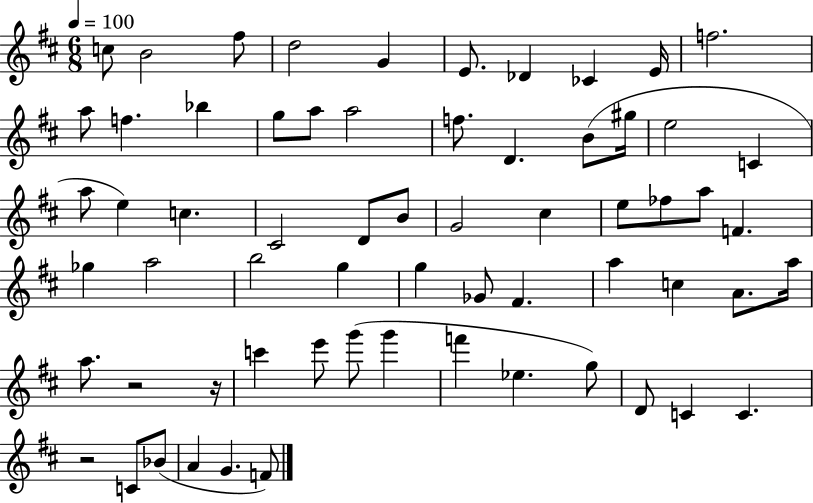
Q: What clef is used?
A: treble